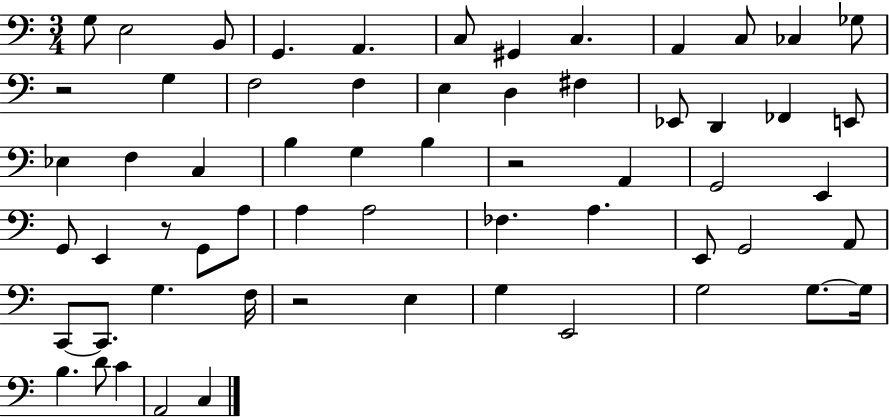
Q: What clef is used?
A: bass